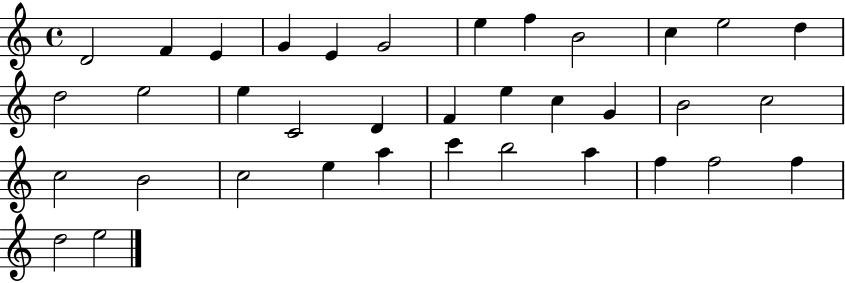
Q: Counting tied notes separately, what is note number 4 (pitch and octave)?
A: G4